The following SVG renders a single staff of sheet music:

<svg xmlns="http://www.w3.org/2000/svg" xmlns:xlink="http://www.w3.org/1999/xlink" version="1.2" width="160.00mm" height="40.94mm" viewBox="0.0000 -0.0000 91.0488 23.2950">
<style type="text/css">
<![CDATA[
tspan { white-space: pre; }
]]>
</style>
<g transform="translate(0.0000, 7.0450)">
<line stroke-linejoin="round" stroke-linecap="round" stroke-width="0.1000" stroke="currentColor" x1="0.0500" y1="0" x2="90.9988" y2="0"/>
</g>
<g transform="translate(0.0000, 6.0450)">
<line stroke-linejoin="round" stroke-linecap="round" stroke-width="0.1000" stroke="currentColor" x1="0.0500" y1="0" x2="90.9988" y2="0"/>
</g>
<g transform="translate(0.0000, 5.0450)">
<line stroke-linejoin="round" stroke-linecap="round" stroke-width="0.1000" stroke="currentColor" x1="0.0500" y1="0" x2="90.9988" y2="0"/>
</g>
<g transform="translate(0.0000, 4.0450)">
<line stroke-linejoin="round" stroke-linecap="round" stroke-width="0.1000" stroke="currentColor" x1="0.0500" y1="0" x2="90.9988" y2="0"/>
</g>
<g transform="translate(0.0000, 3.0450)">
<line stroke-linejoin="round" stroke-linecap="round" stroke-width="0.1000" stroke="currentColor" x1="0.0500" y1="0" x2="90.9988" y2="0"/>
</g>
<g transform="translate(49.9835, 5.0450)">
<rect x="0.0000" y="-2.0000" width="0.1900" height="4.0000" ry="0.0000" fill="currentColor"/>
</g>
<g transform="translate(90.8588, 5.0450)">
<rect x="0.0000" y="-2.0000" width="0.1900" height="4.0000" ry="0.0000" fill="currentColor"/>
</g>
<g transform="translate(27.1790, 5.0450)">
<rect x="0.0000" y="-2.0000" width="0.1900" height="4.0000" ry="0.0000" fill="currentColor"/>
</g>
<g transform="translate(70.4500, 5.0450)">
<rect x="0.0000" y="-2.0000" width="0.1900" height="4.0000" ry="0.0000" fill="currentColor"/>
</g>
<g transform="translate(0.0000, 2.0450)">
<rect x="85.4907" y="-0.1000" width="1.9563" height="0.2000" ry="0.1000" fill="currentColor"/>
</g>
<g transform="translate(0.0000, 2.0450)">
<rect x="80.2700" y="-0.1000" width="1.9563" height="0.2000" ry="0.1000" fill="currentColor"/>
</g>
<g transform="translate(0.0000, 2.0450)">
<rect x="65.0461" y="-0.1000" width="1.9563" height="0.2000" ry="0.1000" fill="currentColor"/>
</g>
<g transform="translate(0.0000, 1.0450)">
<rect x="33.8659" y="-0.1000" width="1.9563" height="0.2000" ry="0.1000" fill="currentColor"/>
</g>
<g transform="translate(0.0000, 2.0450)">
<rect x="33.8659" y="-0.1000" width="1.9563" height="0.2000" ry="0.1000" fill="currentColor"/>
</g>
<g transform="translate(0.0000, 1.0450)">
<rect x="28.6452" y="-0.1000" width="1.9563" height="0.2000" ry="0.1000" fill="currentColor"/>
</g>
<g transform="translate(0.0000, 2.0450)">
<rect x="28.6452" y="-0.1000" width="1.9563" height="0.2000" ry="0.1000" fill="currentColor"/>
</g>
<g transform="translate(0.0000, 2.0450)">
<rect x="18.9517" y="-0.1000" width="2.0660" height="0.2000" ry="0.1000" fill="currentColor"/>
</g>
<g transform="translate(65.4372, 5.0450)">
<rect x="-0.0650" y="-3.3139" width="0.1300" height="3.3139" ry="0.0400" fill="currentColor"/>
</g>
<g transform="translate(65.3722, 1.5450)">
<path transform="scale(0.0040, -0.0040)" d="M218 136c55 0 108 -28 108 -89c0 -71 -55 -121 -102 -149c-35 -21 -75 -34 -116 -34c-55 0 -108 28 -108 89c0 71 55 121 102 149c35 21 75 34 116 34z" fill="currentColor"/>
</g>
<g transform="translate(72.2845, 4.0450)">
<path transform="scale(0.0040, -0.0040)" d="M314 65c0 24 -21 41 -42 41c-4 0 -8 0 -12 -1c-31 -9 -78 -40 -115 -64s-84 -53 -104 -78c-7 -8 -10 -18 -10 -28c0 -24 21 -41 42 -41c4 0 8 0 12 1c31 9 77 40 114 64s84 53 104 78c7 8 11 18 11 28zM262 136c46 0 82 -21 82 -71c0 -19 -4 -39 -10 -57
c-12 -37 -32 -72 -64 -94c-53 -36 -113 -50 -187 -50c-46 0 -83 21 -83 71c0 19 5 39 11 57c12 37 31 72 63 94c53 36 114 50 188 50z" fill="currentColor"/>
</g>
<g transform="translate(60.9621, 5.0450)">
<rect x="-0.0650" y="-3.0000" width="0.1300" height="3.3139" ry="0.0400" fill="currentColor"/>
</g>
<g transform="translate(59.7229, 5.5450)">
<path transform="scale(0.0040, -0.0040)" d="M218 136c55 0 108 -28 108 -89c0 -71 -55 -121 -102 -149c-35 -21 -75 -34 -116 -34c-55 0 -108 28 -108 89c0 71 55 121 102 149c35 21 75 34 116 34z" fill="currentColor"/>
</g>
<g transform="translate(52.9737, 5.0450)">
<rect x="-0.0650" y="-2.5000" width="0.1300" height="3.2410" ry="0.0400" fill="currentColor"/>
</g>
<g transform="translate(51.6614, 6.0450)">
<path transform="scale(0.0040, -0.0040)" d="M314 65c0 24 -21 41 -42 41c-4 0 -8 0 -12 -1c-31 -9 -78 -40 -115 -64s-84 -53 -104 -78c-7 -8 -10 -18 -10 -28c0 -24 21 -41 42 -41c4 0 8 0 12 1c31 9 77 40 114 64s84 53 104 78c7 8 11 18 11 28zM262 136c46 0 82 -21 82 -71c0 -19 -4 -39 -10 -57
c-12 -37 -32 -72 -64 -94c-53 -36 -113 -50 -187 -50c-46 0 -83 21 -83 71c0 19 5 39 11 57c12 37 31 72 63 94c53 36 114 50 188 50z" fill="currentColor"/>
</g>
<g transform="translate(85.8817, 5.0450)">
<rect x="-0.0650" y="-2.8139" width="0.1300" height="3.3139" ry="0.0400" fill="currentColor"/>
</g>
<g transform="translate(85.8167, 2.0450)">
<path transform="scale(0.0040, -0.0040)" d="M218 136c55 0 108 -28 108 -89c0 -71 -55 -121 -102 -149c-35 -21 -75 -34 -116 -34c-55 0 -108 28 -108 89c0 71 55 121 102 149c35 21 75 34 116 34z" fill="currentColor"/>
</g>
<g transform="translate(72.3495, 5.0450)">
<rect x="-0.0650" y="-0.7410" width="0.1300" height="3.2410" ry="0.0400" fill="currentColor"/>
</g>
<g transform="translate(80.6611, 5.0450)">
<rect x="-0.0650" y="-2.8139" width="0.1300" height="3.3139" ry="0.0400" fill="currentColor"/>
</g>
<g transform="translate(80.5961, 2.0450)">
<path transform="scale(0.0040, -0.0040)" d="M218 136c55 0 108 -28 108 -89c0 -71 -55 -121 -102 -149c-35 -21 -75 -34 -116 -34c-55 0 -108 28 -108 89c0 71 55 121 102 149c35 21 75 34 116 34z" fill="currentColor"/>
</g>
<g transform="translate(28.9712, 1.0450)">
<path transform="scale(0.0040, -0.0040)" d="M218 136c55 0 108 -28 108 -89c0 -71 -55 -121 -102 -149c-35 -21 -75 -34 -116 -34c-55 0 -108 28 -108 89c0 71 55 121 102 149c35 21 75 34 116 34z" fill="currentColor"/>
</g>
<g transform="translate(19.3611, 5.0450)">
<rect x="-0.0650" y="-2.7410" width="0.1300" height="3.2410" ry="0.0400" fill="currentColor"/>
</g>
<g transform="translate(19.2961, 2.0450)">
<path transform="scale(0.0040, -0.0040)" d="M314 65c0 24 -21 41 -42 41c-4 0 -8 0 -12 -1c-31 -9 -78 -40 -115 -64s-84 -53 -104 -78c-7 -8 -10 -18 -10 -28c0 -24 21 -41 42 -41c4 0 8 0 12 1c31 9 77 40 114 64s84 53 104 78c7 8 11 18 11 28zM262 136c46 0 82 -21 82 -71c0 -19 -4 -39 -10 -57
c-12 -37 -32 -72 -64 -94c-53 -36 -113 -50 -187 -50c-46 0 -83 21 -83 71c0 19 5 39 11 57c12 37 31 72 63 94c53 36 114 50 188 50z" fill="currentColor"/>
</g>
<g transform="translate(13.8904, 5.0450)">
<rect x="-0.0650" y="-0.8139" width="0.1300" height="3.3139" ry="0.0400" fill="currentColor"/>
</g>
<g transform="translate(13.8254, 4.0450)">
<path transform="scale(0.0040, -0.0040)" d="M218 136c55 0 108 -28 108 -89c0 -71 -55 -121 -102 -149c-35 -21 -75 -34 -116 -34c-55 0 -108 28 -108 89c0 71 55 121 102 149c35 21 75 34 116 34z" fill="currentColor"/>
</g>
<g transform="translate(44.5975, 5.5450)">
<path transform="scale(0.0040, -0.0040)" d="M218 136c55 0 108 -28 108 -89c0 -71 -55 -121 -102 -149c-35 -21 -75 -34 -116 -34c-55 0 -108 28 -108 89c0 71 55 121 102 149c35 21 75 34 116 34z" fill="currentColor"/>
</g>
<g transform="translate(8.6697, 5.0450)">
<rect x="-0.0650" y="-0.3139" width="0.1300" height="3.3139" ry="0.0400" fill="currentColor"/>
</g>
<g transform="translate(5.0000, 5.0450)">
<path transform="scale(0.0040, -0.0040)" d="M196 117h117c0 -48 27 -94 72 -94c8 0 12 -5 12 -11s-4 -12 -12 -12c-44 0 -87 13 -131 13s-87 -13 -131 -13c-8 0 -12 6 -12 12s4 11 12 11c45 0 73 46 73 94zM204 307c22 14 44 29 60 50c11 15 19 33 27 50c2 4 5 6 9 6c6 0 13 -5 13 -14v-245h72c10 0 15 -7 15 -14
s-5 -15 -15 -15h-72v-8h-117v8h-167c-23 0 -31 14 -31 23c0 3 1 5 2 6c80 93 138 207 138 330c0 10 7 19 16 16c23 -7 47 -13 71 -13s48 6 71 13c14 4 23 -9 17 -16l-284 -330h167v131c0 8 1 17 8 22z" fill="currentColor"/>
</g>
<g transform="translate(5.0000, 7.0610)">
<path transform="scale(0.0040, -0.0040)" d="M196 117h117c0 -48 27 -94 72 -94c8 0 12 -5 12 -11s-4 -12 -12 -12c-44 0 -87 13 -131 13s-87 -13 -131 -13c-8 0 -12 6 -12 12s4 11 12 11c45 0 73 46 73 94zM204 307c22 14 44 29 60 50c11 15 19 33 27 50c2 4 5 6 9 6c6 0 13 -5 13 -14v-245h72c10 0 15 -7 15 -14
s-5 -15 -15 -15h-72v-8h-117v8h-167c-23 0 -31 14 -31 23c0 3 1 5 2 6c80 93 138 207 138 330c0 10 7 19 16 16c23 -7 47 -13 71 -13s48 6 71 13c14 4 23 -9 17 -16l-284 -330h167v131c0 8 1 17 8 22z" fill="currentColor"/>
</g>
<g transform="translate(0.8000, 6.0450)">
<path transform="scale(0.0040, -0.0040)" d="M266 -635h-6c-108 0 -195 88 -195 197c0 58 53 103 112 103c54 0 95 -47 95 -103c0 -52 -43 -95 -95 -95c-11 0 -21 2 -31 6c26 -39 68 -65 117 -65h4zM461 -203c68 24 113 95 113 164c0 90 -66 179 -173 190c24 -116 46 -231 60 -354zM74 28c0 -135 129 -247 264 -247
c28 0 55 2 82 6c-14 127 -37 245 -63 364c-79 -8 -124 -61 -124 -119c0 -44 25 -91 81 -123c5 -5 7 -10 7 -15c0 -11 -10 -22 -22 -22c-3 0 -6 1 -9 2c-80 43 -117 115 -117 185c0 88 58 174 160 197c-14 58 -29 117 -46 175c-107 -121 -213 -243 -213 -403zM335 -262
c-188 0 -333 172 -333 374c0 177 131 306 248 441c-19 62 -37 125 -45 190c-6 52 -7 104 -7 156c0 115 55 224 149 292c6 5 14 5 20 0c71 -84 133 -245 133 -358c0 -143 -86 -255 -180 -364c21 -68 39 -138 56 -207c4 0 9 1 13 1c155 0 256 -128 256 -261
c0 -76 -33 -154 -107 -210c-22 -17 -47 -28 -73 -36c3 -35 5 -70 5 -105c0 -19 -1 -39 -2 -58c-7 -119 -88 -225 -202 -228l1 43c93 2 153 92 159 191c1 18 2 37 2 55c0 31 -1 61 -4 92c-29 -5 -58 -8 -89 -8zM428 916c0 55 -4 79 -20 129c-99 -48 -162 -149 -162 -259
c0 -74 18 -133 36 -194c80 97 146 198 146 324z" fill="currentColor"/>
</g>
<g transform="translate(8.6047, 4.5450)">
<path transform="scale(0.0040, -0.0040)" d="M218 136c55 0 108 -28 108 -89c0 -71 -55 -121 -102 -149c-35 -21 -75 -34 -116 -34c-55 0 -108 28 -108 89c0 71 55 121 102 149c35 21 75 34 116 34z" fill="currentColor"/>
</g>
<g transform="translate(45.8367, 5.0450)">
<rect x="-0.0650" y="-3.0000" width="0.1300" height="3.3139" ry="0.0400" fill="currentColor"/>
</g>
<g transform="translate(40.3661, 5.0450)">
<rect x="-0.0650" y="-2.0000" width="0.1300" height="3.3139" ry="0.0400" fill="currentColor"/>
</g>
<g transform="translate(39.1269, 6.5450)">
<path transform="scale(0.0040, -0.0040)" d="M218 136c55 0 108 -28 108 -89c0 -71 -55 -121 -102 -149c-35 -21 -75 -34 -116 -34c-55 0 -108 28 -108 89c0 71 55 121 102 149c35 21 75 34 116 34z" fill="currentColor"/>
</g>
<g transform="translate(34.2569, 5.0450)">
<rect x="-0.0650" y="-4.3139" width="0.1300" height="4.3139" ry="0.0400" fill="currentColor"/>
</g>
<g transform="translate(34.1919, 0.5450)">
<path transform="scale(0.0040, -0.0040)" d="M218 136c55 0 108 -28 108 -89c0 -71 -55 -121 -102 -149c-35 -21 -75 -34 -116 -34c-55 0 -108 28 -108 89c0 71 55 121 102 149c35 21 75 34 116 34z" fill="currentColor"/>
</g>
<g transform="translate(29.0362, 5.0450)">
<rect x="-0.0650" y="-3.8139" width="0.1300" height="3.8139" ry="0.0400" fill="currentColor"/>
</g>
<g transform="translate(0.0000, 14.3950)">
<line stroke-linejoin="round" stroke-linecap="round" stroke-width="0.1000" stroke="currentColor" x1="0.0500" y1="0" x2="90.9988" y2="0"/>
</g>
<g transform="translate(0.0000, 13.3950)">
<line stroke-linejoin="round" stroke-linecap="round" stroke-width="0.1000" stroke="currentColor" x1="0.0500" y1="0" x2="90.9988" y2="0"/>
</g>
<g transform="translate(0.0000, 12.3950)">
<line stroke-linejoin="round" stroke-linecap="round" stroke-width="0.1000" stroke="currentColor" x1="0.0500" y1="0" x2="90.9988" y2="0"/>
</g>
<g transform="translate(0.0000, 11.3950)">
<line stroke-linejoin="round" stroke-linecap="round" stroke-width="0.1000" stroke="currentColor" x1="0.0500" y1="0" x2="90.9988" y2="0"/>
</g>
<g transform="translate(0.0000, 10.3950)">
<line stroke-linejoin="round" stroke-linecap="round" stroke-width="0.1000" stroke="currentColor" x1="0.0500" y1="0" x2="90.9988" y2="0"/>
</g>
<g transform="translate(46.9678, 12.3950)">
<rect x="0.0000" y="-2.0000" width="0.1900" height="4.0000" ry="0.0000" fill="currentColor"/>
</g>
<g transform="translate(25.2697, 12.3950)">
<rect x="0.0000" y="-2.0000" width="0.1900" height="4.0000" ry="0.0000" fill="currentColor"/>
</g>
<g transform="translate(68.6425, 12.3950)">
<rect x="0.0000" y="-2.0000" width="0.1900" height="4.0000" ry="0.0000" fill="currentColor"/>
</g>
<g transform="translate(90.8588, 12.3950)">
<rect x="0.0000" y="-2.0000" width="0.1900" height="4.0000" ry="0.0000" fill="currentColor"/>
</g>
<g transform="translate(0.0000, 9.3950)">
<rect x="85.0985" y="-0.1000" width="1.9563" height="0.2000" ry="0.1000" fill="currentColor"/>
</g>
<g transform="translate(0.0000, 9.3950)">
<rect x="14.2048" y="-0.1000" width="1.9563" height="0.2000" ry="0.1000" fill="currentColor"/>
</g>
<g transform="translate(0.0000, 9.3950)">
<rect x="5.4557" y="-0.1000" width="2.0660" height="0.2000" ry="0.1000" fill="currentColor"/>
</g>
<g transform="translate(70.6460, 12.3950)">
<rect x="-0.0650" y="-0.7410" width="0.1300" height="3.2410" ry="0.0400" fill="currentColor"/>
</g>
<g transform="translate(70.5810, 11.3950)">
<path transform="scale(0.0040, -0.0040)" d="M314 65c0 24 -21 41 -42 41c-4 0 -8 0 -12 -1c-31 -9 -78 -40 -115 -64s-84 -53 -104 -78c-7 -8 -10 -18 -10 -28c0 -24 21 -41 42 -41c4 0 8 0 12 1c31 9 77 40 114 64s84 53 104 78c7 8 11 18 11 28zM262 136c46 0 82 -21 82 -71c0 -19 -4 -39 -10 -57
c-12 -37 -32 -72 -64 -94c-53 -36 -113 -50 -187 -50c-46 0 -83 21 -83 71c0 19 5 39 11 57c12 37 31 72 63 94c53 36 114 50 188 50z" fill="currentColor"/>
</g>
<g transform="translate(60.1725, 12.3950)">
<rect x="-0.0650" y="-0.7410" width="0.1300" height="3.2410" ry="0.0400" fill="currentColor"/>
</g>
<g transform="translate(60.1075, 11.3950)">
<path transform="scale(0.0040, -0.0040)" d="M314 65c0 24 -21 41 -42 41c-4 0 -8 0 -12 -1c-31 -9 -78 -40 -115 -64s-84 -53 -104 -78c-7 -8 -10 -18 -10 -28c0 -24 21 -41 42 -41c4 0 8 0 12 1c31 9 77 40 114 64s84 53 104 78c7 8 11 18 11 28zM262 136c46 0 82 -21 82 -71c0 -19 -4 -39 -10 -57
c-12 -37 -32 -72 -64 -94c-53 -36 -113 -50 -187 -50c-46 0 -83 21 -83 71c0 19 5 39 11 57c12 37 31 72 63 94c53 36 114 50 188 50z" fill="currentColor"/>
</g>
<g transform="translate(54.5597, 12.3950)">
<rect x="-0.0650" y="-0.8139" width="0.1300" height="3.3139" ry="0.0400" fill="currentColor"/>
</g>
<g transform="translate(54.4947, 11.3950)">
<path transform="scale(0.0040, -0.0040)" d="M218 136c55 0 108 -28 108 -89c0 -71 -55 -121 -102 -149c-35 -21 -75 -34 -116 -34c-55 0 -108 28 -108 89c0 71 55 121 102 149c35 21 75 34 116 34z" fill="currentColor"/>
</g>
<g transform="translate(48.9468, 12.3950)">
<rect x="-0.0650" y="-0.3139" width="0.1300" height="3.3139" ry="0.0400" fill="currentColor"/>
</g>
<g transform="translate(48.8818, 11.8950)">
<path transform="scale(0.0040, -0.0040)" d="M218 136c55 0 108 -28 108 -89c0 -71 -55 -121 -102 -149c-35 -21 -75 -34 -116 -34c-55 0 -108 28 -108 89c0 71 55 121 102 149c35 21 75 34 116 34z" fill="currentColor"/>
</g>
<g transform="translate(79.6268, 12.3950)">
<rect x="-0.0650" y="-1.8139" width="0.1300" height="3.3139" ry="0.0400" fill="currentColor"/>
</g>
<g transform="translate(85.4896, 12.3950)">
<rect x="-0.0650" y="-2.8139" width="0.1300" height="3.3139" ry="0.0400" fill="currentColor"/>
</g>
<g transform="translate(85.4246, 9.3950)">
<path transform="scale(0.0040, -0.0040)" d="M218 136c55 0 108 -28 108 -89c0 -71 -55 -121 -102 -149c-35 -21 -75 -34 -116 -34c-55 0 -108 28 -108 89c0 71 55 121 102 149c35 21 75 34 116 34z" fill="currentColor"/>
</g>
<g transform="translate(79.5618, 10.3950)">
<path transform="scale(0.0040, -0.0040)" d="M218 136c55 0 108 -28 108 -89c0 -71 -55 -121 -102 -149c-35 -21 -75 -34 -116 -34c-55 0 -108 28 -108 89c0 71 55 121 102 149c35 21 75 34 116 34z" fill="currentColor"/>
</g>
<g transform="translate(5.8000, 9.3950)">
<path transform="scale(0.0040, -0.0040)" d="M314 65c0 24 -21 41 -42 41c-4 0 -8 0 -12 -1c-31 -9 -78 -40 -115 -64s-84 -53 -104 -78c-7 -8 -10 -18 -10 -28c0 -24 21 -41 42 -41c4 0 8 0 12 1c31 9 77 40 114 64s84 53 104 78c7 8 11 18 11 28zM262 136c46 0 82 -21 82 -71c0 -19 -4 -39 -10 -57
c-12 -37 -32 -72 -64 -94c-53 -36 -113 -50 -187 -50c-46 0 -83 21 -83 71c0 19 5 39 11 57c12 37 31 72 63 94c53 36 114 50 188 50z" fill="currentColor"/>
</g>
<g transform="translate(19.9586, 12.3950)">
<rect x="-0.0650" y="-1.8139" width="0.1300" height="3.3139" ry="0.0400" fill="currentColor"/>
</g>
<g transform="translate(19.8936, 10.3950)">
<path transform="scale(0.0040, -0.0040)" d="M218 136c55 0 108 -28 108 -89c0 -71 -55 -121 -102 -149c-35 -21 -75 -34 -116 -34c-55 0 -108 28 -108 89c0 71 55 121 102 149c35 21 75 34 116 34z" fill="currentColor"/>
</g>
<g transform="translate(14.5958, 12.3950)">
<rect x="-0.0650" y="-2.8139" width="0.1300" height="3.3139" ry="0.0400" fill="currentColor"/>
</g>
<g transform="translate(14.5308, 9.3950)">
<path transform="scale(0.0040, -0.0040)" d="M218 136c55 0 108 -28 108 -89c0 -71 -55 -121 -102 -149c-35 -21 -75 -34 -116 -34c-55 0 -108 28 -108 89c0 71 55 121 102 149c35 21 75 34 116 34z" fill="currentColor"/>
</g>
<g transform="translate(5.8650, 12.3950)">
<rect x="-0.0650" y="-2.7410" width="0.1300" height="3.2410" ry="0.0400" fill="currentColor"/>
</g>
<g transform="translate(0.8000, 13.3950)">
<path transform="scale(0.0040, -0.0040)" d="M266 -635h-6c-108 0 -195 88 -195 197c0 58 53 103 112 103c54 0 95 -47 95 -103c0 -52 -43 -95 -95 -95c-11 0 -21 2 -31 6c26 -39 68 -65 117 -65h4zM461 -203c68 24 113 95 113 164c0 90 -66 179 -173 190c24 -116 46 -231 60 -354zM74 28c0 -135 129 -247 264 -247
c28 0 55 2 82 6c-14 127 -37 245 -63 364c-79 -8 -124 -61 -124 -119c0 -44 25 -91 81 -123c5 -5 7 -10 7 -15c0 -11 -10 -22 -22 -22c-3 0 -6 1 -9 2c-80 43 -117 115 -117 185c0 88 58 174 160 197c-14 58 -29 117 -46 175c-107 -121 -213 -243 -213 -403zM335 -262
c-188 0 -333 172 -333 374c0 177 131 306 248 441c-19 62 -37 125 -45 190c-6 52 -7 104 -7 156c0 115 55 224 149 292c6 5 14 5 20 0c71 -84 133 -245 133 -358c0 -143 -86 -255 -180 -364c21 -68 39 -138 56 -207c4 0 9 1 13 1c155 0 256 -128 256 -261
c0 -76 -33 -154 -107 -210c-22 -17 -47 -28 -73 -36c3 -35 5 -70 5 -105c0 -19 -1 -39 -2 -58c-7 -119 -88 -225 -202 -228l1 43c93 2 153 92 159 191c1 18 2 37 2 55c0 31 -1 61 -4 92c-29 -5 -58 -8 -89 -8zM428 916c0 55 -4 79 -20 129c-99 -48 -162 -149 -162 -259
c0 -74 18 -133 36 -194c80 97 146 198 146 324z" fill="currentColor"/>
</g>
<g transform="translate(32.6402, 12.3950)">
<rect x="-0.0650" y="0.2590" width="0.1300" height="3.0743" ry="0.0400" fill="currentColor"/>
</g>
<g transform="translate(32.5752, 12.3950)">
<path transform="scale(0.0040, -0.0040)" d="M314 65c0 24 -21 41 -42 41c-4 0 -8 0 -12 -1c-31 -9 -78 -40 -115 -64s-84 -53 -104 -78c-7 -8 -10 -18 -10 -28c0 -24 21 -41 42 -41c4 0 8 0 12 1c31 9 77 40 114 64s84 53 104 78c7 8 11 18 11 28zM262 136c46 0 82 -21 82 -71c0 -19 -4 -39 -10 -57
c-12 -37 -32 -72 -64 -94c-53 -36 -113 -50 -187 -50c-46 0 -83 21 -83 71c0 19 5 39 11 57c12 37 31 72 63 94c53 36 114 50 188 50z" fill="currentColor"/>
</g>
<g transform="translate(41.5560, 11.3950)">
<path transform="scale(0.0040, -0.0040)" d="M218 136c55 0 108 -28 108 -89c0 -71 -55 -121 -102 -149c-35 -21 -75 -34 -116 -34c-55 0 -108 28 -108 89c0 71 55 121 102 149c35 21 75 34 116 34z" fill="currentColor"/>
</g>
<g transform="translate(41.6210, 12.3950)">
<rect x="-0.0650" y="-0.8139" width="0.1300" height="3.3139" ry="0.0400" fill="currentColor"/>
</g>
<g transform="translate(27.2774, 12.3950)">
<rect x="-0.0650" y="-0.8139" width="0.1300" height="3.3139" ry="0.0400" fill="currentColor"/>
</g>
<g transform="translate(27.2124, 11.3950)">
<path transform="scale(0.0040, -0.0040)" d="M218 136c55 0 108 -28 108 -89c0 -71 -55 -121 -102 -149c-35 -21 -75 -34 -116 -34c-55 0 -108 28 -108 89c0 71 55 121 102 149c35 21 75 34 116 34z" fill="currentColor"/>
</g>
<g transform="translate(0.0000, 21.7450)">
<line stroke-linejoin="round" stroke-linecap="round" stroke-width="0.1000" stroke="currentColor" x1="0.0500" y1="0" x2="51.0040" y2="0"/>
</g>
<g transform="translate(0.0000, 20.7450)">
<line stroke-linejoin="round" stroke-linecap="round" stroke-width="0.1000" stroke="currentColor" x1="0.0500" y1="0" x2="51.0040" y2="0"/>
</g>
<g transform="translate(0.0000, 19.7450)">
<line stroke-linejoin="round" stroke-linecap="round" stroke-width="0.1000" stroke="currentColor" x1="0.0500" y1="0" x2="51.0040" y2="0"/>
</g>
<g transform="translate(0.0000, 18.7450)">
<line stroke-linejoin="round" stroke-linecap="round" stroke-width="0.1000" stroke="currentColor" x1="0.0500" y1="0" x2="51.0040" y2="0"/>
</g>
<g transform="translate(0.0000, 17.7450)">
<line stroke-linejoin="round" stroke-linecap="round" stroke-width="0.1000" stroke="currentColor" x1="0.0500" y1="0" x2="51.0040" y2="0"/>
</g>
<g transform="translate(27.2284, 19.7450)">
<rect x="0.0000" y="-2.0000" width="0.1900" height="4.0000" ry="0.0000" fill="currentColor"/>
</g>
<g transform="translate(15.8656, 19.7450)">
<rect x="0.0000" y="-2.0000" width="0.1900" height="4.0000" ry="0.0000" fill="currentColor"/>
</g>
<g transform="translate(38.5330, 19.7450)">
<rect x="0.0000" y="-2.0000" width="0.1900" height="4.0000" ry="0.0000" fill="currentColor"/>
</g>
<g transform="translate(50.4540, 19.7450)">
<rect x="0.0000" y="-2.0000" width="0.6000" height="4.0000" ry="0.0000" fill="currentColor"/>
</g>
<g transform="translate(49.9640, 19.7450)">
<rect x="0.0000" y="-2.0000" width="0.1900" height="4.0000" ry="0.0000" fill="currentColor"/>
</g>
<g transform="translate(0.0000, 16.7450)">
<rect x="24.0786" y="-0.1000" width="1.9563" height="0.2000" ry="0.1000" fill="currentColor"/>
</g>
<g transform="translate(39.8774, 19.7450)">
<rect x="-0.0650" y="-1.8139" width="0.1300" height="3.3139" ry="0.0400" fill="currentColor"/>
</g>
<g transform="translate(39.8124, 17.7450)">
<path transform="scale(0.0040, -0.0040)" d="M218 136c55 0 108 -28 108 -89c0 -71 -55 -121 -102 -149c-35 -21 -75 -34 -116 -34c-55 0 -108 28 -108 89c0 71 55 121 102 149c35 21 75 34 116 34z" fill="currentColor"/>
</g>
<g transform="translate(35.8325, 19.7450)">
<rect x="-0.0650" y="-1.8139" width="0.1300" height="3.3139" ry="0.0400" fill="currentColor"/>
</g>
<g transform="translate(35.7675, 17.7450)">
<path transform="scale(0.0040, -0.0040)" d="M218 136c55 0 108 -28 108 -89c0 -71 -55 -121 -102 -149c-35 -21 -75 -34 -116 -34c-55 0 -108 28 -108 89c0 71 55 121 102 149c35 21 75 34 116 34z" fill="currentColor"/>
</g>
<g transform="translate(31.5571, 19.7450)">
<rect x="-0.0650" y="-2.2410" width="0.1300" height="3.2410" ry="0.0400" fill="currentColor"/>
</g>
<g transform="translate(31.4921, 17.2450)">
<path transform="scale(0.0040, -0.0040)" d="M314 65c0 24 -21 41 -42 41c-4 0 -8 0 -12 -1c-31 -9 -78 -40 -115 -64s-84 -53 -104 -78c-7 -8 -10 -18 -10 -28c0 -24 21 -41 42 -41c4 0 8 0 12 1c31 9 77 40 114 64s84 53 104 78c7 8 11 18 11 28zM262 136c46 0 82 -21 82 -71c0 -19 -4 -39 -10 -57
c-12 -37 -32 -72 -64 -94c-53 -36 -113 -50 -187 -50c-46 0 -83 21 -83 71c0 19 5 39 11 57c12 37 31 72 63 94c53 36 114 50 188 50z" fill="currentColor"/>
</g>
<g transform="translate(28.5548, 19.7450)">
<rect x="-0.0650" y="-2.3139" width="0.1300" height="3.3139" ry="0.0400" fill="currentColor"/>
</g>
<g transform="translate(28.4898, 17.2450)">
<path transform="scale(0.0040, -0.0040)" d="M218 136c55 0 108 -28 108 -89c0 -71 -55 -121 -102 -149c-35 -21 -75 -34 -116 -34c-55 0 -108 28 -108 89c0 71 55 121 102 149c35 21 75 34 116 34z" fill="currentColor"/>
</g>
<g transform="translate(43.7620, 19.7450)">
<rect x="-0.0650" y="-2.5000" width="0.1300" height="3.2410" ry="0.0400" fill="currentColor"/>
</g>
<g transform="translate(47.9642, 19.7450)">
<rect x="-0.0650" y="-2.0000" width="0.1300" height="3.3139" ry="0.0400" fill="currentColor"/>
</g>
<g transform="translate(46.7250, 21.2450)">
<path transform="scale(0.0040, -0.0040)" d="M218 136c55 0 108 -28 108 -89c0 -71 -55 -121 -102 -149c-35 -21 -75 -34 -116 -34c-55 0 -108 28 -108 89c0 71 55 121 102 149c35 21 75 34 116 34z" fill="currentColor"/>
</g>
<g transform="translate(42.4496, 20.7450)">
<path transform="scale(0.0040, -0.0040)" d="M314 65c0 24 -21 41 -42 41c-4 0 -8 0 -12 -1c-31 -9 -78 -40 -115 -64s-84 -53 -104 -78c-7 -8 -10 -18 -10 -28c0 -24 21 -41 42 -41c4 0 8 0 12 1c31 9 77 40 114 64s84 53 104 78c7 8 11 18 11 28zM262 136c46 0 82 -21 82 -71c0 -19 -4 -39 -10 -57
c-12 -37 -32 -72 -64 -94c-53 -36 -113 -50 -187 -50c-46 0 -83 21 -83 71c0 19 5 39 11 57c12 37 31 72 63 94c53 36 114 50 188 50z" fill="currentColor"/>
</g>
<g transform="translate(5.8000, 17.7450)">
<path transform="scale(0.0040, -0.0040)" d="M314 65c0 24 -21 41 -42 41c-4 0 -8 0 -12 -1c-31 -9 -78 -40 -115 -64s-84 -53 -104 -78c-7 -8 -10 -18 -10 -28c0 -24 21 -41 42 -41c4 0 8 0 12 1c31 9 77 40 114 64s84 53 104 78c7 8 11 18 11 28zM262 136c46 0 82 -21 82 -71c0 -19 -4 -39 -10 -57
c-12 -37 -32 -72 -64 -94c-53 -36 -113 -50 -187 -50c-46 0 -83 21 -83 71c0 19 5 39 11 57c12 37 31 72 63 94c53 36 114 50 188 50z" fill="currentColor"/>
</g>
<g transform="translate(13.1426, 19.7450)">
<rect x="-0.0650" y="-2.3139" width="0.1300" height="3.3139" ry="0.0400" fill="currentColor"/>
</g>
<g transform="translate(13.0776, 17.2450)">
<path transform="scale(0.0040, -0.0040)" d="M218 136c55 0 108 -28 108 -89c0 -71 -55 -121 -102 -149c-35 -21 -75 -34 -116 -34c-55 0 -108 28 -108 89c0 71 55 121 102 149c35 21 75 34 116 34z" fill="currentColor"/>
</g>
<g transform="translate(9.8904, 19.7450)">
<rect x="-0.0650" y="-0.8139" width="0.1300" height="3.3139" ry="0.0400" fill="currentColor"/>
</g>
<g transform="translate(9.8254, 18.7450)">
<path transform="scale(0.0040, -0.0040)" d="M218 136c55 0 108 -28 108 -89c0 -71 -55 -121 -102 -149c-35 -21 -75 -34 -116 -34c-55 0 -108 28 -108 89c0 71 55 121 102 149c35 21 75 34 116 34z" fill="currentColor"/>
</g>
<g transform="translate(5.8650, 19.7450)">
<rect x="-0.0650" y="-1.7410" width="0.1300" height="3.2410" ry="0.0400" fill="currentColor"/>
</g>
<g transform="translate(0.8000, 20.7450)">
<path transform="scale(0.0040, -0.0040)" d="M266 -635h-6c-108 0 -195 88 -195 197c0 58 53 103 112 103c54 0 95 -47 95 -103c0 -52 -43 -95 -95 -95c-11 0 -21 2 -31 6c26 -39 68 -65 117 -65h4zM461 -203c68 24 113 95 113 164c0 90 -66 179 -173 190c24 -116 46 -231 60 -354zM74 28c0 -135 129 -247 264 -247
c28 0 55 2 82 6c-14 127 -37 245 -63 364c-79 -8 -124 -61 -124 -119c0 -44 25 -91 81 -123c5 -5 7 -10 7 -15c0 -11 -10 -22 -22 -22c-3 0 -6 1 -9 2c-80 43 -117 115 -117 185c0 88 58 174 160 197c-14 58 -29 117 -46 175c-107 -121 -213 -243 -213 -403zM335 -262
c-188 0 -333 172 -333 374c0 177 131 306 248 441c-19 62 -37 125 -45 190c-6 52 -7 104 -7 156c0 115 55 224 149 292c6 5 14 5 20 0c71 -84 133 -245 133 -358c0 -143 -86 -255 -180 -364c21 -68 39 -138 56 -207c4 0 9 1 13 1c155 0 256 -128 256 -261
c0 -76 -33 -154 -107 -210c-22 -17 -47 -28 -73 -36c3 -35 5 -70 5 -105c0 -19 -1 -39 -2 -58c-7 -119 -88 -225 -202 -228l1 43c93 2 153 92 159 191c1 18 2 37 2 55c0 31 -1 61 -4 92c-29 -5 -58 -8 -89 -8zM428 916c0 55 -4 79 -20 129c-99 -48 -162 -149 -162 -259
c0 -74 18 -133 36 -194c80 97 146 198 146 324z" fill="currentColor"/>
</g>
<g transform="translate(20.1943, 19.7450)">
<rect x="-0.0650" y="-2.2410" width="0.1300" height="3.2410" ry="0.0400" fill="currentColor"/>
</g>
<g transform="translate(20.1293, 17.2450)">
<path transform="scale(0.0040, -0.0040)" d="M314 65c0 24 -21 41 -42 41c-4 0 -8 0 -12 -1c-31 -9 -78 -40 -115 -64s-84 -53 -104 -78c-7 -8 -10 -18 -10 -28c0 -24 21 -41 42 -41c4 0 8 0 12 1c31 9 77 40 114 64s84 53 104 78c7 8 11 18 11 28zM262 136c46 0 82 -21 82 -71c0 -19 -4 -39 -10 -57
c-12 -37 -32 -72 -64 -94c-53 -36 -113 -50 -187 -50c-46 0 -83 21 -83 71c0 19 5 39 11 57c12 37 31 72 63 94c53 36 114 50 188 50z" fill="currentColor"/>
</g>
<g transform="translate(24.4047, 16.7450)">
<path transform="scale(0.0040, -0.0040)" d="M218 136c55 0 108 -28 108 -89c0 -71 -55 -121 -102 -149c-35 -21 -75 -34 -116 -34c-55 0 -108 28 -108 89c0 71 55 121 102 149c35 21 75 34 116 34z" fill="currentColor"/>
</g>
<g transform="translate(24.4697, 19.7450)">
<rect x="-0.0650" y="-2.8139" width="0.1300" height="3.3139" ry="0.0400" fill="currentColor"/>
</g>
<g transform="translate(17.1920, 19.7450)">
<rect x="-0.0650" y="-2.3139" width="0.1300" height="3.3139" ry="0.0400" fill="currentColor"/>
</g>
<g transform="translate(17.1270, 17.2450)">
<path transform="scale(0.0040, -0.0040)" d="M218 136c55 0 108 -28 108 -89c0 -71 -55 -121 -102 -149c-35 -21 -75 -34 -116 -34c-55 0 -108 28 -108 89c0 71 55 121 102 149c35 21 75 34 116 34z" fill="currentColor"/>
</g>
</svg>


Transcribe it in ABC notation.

X:1
T:
M:4/4
L:1/8
K:C
c2 d2 a4 | c'2 d'2 F2 A2 | G4 A2 b2 | d4 a2 a2 |
a4 a2 f2 | d2 B4 d2 | c2 d2 d4 | d4 f2 a2 |
f4 d2 g2 | g2 g4 a2 | g2 g4 f2 | f2 G4 F2 |]